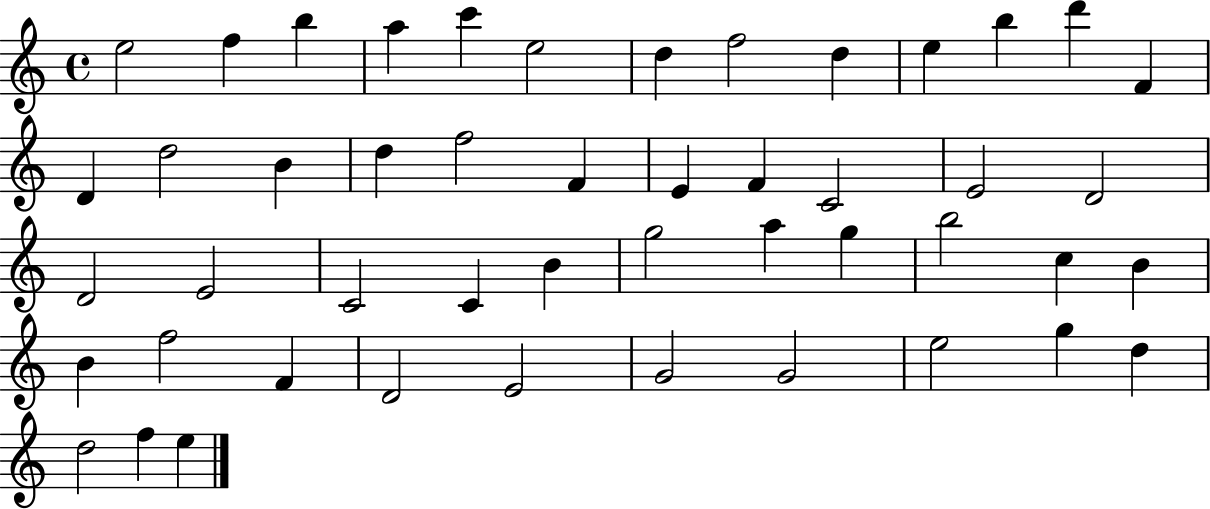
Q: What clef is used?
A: treble